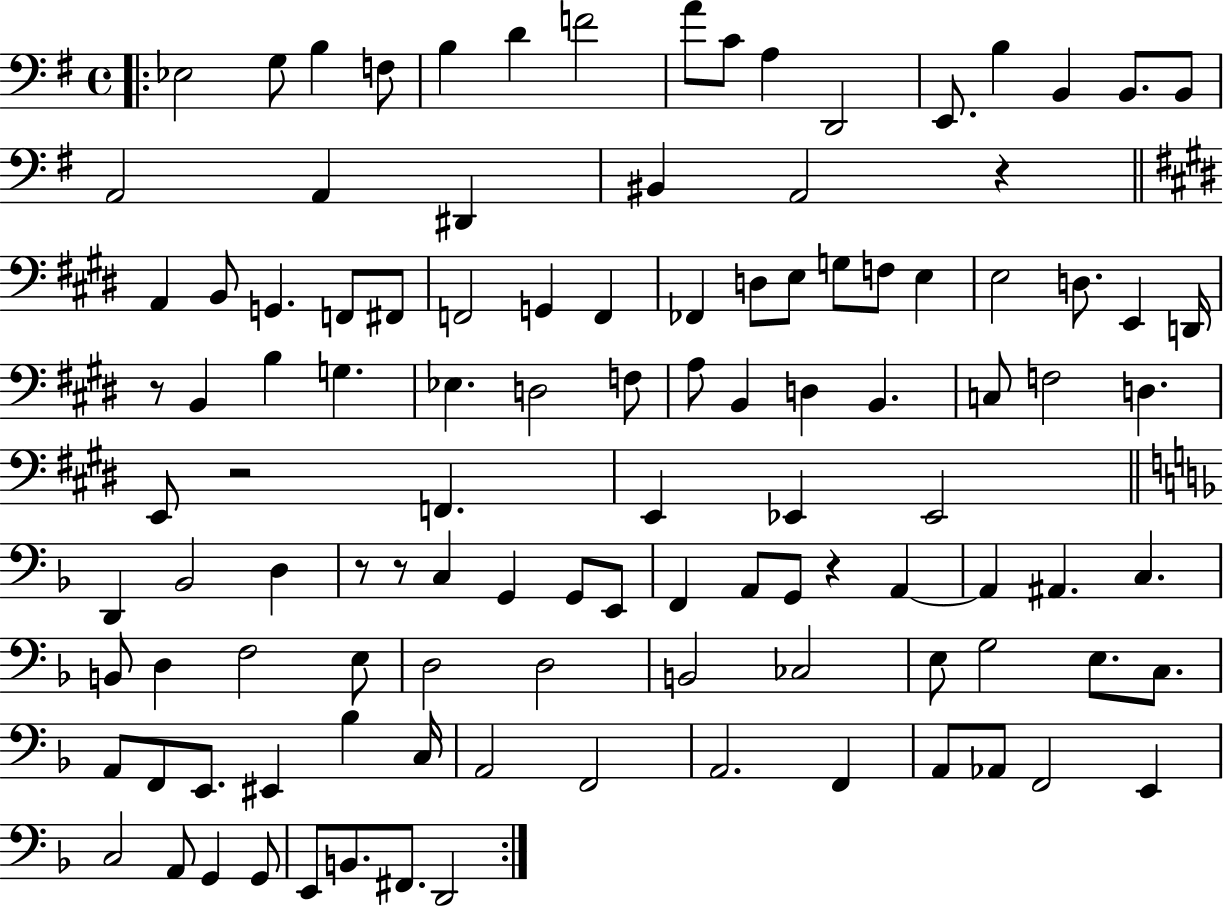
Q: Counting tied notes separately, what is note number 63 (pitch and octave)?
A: G2